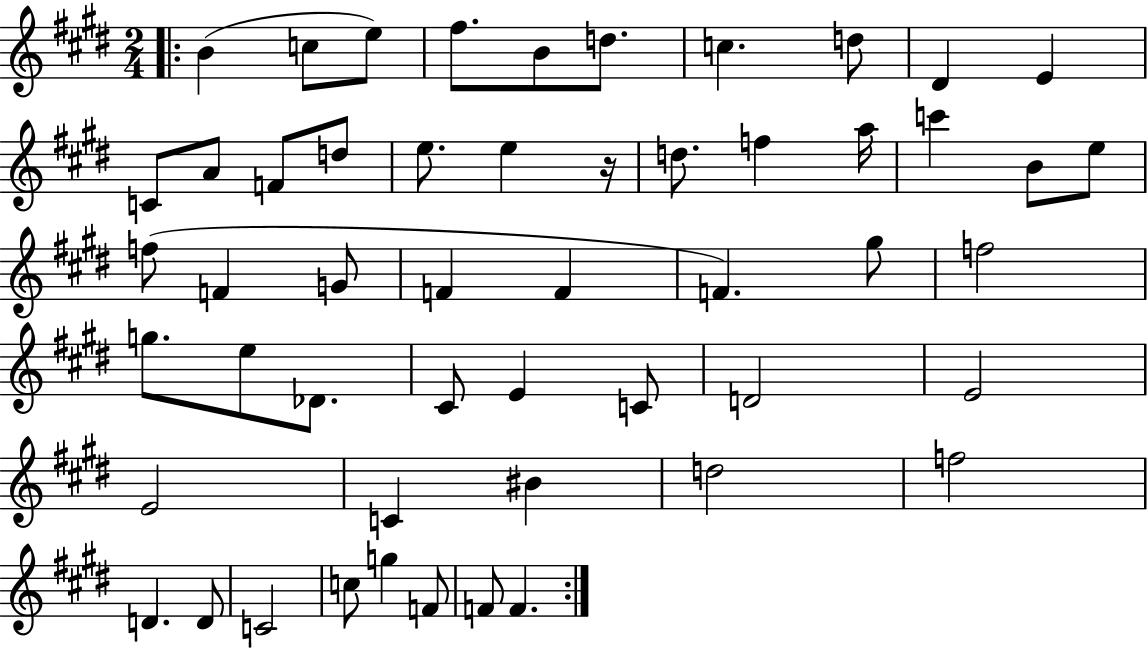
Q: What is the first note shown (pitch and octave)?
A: B4